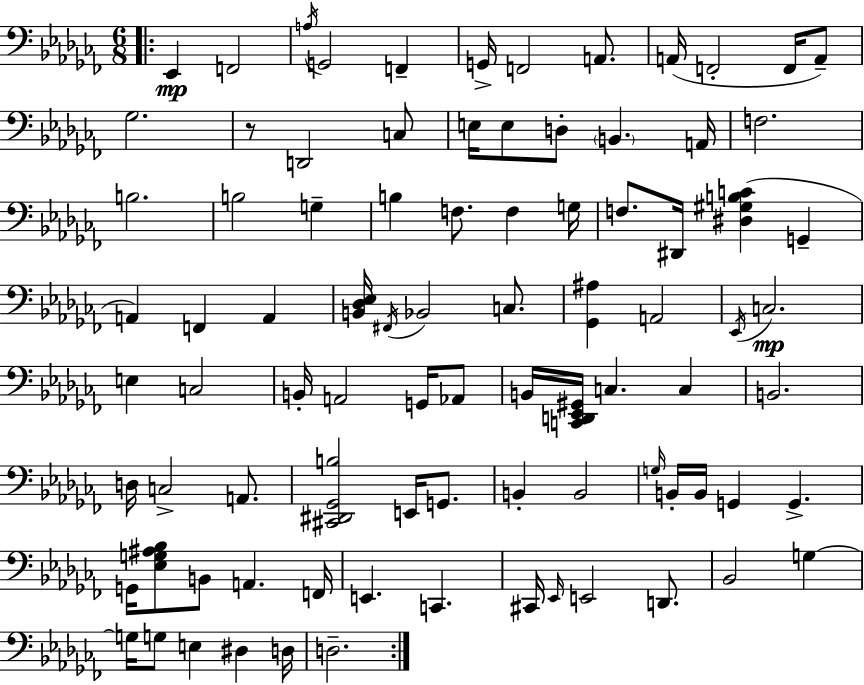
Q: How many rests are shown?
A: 1